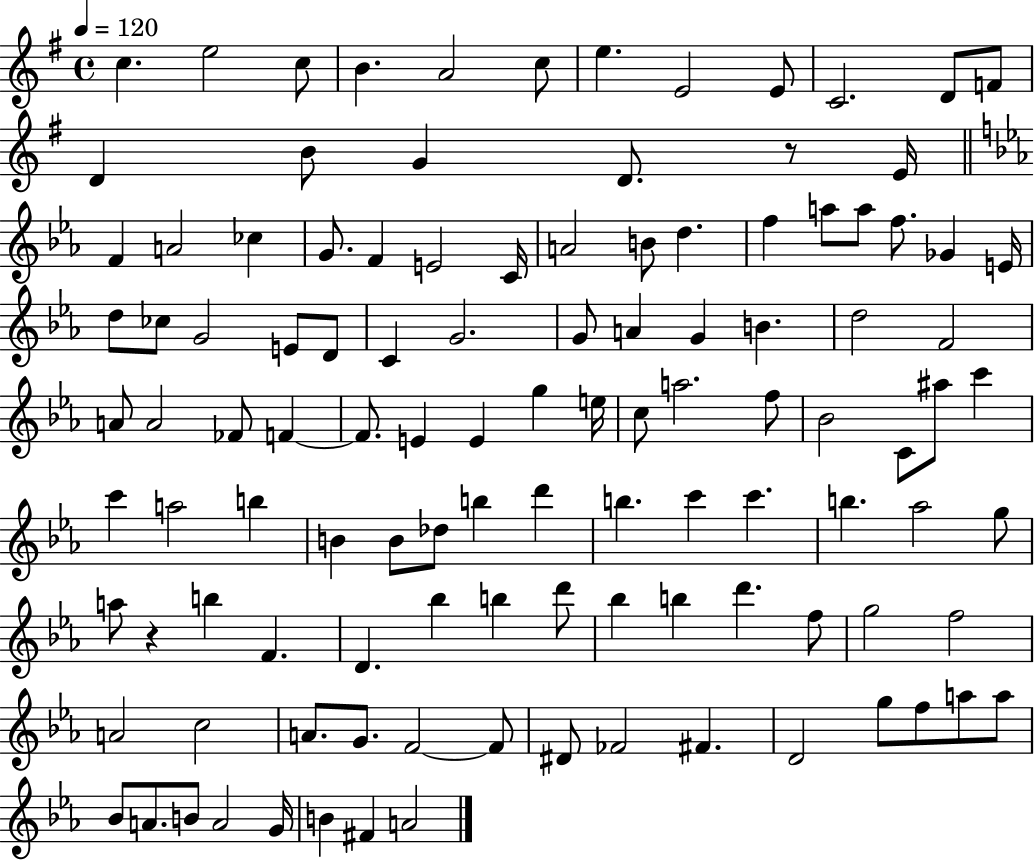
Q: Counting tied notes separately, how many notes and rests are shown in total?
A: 113